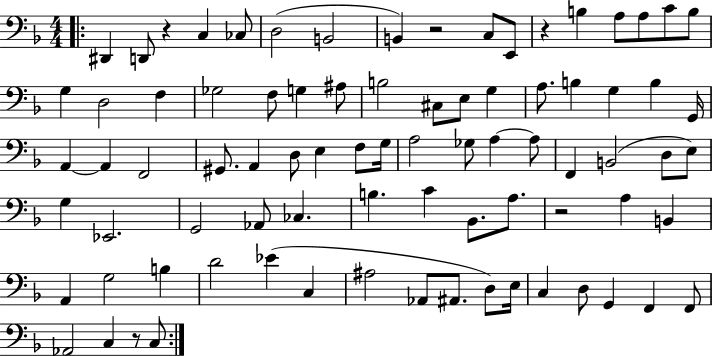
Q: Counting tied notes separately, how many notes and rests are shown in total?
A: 82